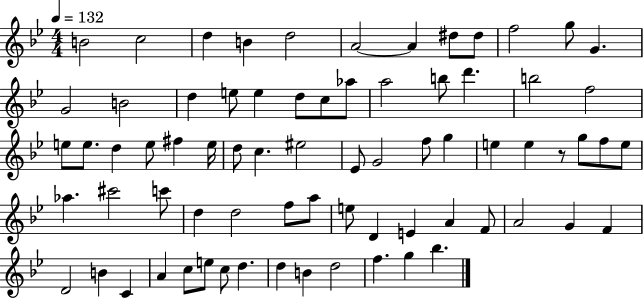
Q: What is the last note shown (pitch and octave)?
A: Bb5